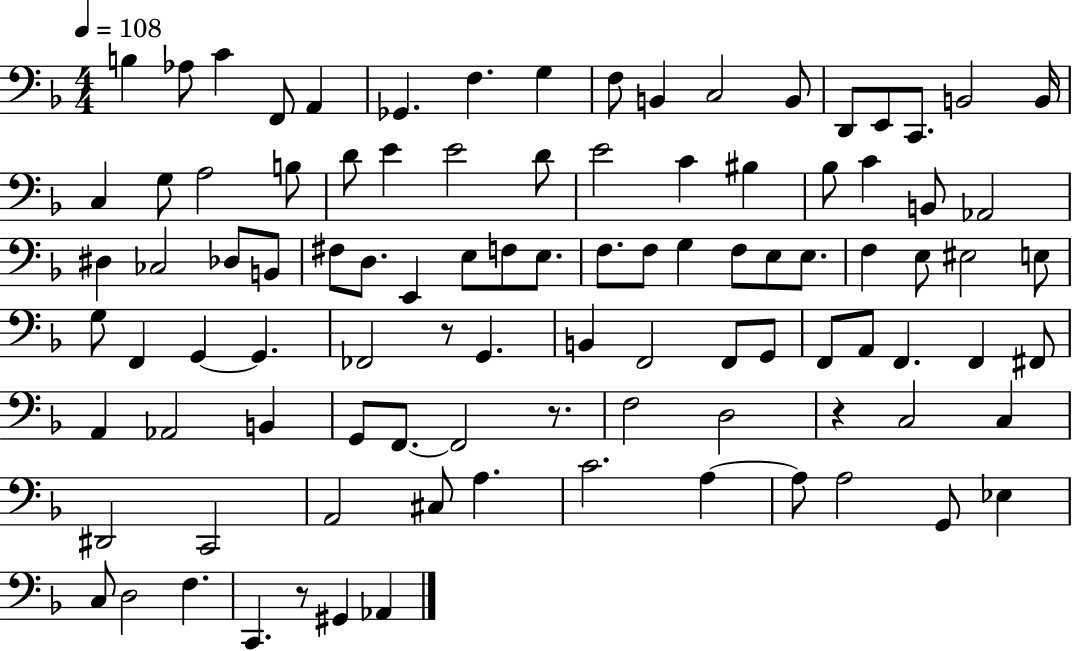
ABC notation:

X:1
T:
M:4/4
L:1/8
Q:1/4=108
K:F clef=bass
=B,2 _A, C2 F,, =A,,2 | _G,,3 F,3 =G,2 | F, =B,,2 C,4 =B,, | D,, E,, C,,3/2 =B,,4 =B,,/2 |
C,2 G, A,4 =B, | D E2 E4 D | E4 C2 ^B,2 | B, C2 =B,, _A,,4 |
^D,2 _C,4 _D, =B,, | ^F, D,3/2 E,,2 E, =F, E,3/2 | F,3/2 F, G,2 F, E, E,3/2 | F,2 E, ^E,4 =E, |
G, F,,2 G,,2- G,,3 | _F,,4 z G,,3 | =B,,2 F,,4 F,, G,, | F,, A,, F,,3 F,,2 ^F,, |
A,,2 _A,,4 =B,,2 | G,, F,,3/2- F,,4 z3/2 | F,4 D,4 | z2 C,4 C,2 |
^D,,4 C,,4 | A,,4 ^C, A,3 | C6 A,2- | A, A,4 G,, _E,2 |
C, D,4 F,3 | C,,3 z ^G,,2 _A,,2 |]